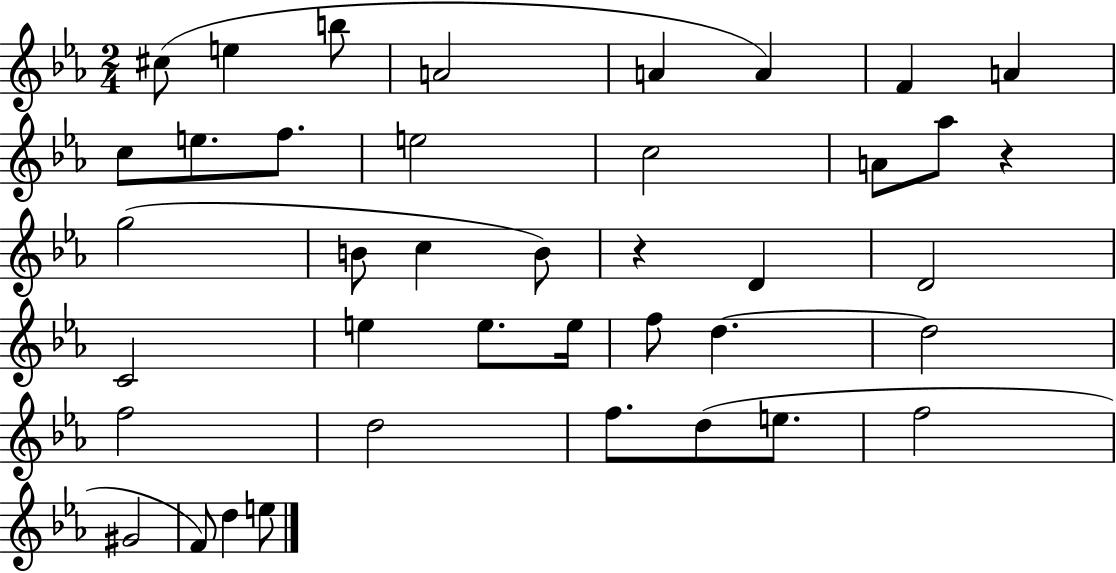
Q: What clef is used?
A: treble